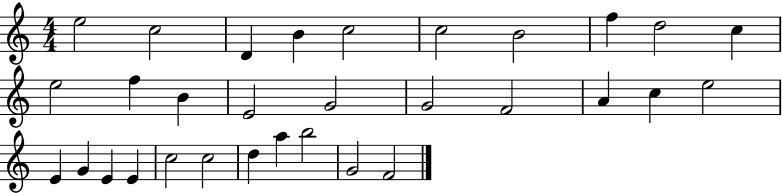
X:1
T:
M:4/4
L:1/8
K:C
e4 c4 | D2 B2 c4 | c4 B4 | f2 d4 c2 |
e4 f2 B2 | E4 G4 | G4 F4 | A2 c2 e4 |
E2 G2 E2 E2 | c4 c4 | d2 a2 b4 | G4 F4 |]